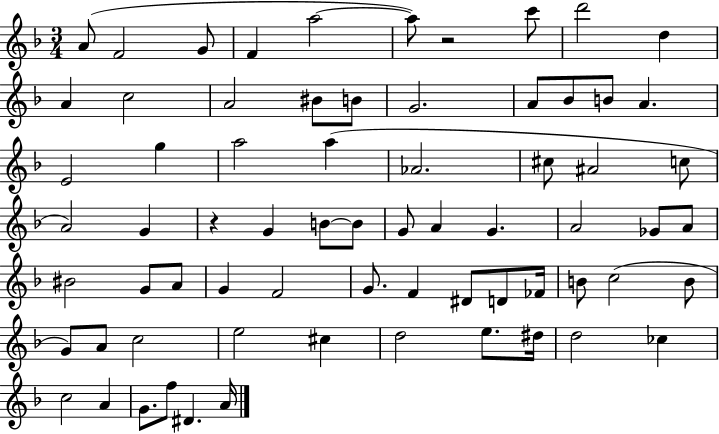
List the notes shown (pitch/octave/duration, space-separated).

A4/e F4/h G4/e F4/q A5/h A5/e R/h C6/e D6/h D5/q A4/q C5/h A4/h B#4/e B4/e G4/h. A4/e Bb4/e B4/e A4/q. E4/h G5/q A5/h A5/q Ab4/h. C#5/e A#4/h C5/e A4/h G4/q R/q G4/q B4/e B4/e G4/e A4/q G4/q. A4/h Gb4/e A4/e B#4/h G4/e A4/e G4/q F4/h G4/e. F4/q D#4/e D4/e Fb4/s B4/e C5/h B4/e G4/e A4/e C5/h E5/h C#5/q D5/h E5/e. D#5/s D5/h Cb5/q C5/h A4/q G4/e. F5/e D#4/q. A4/s